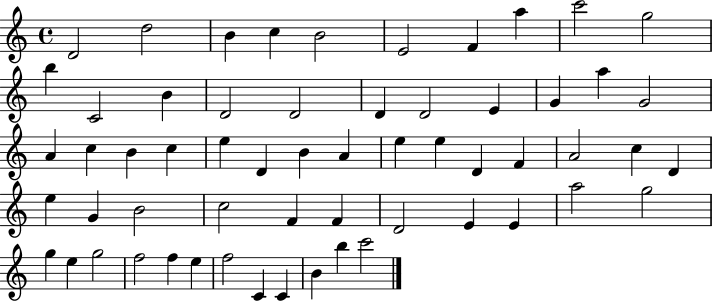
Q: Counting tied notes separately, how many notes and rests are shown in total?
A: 59